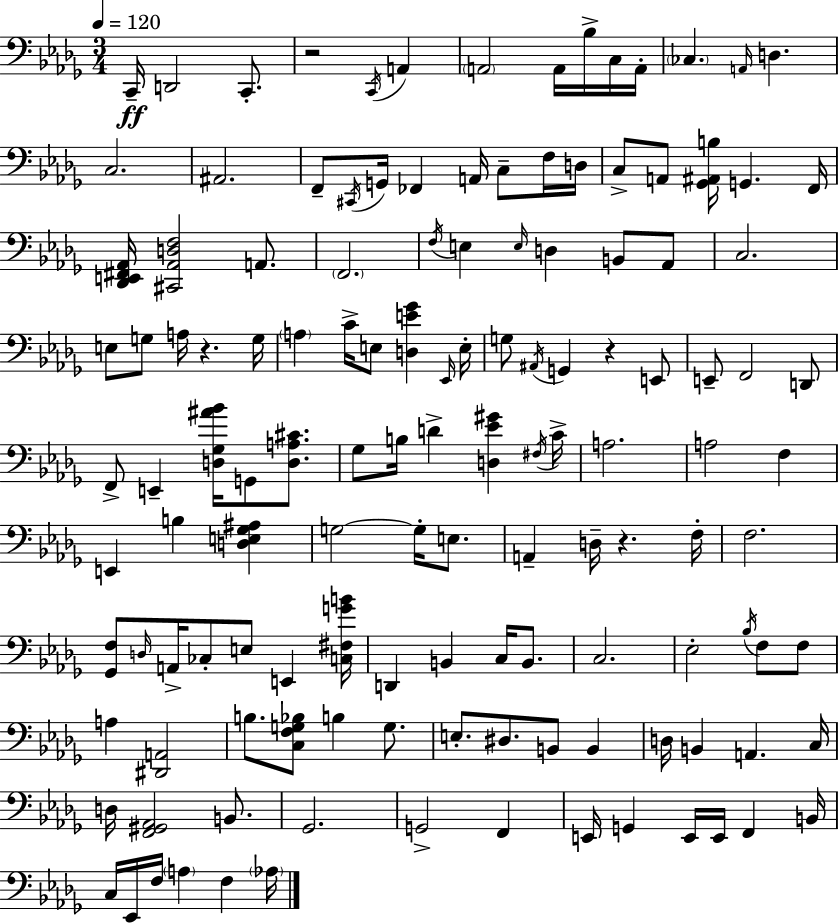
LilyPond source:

{
  \clef bass
  \numericTimeSignature
  \time 3/4
  \key bes \minor
  \tempo 4 = 120
  c,16--\ff d,2 c,8.-. | r2 \acciaccatura { c,16 } a,4 | \parenthesize a,2 a,16 bes16-> c16 a,16-. | \parenthesize ces4. \grace { a,16 } d4. | \break c2. | ais,2. | f,8-- \acciaccatura { cis,16 } g,16 fes,4 a,16 c8-- f16 d16 | c8-> a,8 <ges, ais, b>16 g,4. f,16 | \break <des, e, fis, aes,>16 <cis, aes, d f>2 a,8. | \parenthesize f,2. | \acciaccatura { f16 } e4 \grace { e16 } d4 b,8 aes,8 | c2. | \break e8 g8 a16 r4. g16 | \parenthesize a4 c'16-> e8 <d e' ges'>4 \grace { ees,16 } e16-. | g8 \acciaccatura { ais,16 } g,4 r4 e,8 | e,8-- f,2 d,8 | \break f,8-> e,4-- <d ges ais' bes'>16 g,8 <d a cis'>8. | ges8 b16 d'4-> <d ees' gis'>4 \acciaccatura { fis16 } c'16-> | a2. | a2 f4 | \break e,4 b4 <d e ges ais>4 | g2~ g16-. e8. | a,4-- d16-- r4. f16-. | f2. | \break <ges, f>8 \grace { d16 } a,16-> ces8-. e8 e,4 <c fis g' b'>16 | d,4 b,4 c16 b,8. | c2. | ees2-. \acciaccatura { bes16 } f8 f8 | \break a4 <dis, a,>2 | b8. <c f g bes>8 b4 g8. | e8.-. dis8. b,8 b,4 | d16 b,4 a,4. c16 | \break d16 <f, gis, aes,>2 b,8. | ges,2. | g,2-> f,4 | e,16 g,4 e,16 e,16 f,4 b,16 | \break c16 ees,16 f16 \parenthesize a4 f4 \parenthesize aes16 | \bar "|."
}